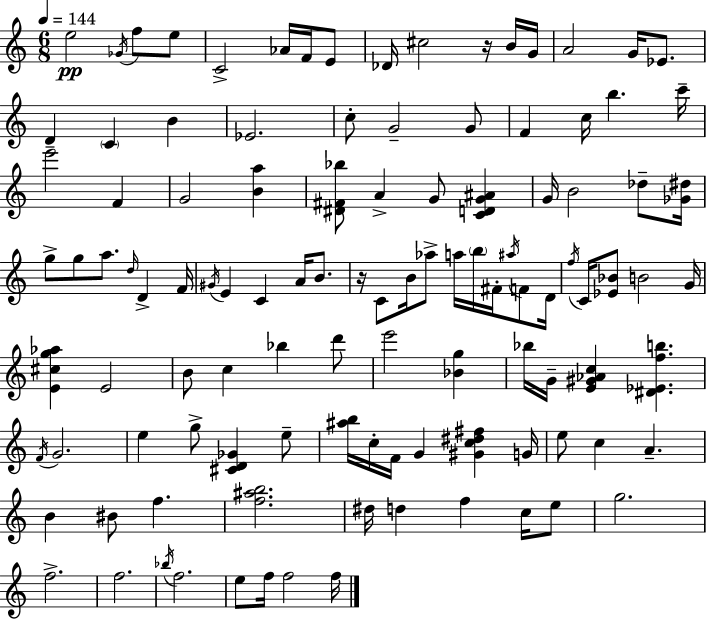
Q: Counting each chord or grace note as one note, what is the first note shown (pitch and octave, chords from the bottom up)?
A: E5